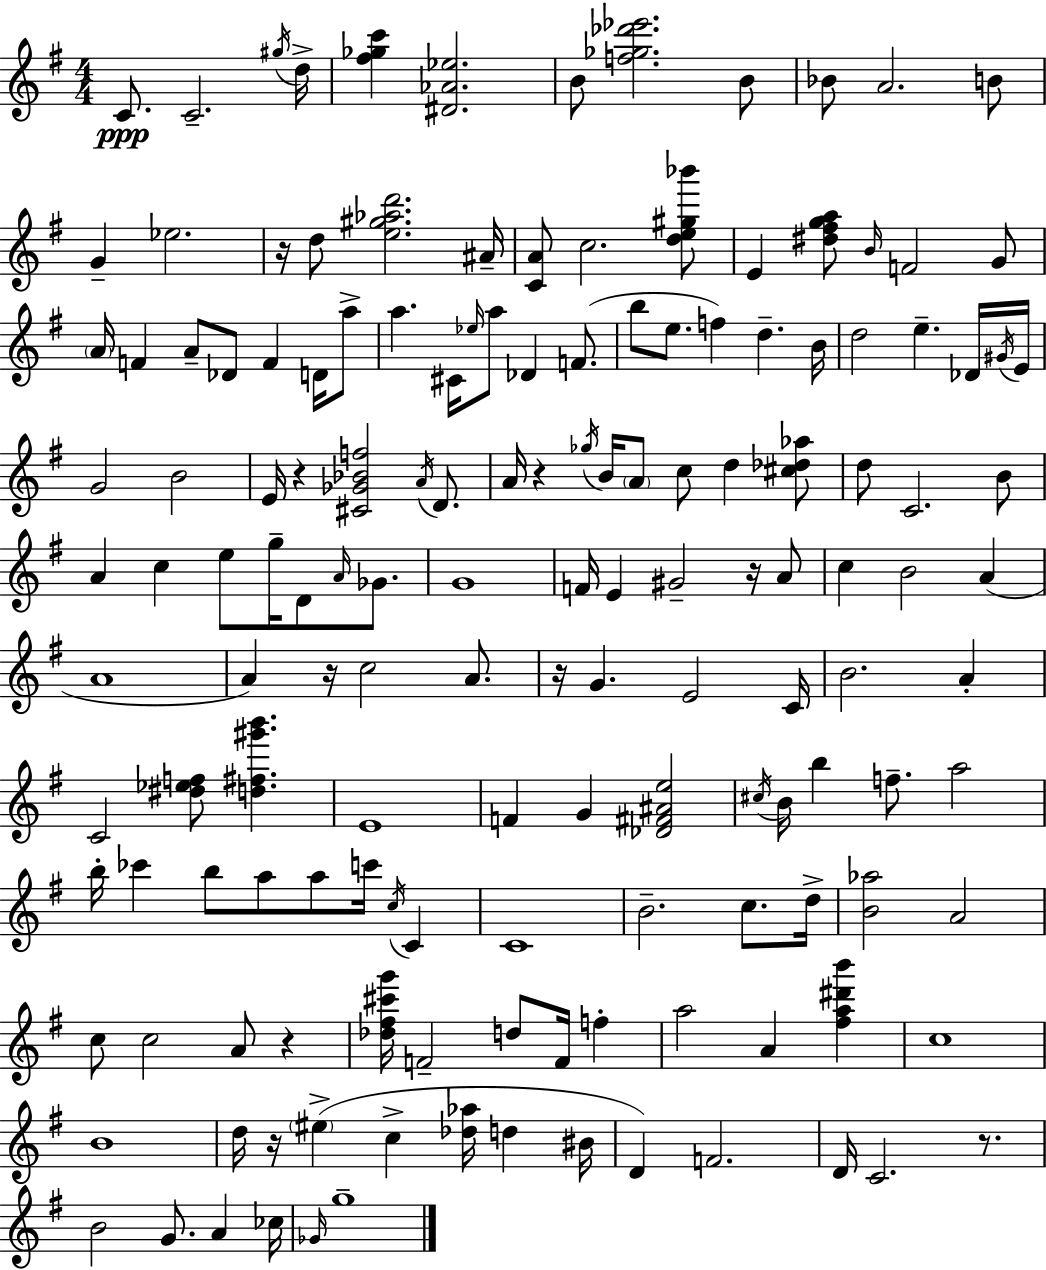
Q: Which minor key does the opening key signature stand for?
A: E minor